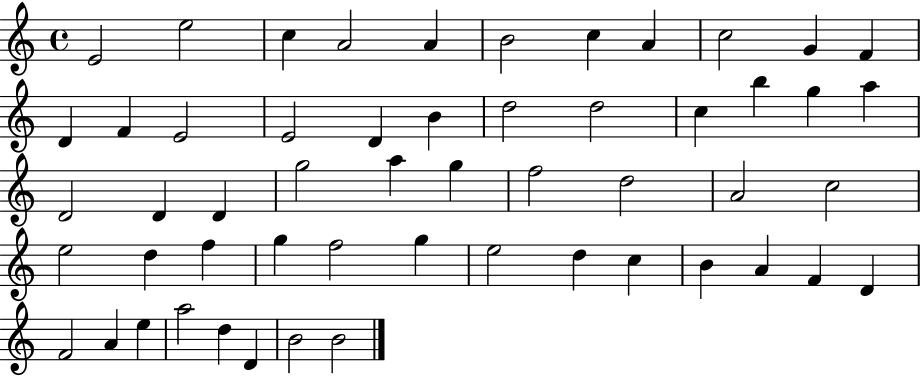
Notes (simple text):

E4/h E5/h C5/q A4/h A4/q B4/h C5/q A4/q C5/h G4/q F4/q D4/q F4/q E4/h E4/h D4/q B4/q D5/h D5/h C5/q B5/q G5/q A5/q D4/h D4/q D4/q G5/h A5/q G5/q F5/h D5/h A4/h C5/h E5/h D5/q F5/q G5/q F5/h G5/q E5/h D5/q C5/q B4/q A4/q F4/q D4/q F4/h A4/q E5/q A5/h D5/q D4/q B4/h B4/h